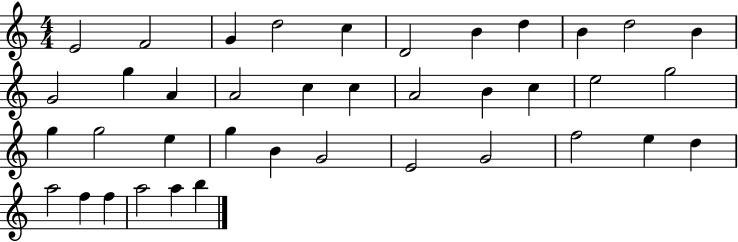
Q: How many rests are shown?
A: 0